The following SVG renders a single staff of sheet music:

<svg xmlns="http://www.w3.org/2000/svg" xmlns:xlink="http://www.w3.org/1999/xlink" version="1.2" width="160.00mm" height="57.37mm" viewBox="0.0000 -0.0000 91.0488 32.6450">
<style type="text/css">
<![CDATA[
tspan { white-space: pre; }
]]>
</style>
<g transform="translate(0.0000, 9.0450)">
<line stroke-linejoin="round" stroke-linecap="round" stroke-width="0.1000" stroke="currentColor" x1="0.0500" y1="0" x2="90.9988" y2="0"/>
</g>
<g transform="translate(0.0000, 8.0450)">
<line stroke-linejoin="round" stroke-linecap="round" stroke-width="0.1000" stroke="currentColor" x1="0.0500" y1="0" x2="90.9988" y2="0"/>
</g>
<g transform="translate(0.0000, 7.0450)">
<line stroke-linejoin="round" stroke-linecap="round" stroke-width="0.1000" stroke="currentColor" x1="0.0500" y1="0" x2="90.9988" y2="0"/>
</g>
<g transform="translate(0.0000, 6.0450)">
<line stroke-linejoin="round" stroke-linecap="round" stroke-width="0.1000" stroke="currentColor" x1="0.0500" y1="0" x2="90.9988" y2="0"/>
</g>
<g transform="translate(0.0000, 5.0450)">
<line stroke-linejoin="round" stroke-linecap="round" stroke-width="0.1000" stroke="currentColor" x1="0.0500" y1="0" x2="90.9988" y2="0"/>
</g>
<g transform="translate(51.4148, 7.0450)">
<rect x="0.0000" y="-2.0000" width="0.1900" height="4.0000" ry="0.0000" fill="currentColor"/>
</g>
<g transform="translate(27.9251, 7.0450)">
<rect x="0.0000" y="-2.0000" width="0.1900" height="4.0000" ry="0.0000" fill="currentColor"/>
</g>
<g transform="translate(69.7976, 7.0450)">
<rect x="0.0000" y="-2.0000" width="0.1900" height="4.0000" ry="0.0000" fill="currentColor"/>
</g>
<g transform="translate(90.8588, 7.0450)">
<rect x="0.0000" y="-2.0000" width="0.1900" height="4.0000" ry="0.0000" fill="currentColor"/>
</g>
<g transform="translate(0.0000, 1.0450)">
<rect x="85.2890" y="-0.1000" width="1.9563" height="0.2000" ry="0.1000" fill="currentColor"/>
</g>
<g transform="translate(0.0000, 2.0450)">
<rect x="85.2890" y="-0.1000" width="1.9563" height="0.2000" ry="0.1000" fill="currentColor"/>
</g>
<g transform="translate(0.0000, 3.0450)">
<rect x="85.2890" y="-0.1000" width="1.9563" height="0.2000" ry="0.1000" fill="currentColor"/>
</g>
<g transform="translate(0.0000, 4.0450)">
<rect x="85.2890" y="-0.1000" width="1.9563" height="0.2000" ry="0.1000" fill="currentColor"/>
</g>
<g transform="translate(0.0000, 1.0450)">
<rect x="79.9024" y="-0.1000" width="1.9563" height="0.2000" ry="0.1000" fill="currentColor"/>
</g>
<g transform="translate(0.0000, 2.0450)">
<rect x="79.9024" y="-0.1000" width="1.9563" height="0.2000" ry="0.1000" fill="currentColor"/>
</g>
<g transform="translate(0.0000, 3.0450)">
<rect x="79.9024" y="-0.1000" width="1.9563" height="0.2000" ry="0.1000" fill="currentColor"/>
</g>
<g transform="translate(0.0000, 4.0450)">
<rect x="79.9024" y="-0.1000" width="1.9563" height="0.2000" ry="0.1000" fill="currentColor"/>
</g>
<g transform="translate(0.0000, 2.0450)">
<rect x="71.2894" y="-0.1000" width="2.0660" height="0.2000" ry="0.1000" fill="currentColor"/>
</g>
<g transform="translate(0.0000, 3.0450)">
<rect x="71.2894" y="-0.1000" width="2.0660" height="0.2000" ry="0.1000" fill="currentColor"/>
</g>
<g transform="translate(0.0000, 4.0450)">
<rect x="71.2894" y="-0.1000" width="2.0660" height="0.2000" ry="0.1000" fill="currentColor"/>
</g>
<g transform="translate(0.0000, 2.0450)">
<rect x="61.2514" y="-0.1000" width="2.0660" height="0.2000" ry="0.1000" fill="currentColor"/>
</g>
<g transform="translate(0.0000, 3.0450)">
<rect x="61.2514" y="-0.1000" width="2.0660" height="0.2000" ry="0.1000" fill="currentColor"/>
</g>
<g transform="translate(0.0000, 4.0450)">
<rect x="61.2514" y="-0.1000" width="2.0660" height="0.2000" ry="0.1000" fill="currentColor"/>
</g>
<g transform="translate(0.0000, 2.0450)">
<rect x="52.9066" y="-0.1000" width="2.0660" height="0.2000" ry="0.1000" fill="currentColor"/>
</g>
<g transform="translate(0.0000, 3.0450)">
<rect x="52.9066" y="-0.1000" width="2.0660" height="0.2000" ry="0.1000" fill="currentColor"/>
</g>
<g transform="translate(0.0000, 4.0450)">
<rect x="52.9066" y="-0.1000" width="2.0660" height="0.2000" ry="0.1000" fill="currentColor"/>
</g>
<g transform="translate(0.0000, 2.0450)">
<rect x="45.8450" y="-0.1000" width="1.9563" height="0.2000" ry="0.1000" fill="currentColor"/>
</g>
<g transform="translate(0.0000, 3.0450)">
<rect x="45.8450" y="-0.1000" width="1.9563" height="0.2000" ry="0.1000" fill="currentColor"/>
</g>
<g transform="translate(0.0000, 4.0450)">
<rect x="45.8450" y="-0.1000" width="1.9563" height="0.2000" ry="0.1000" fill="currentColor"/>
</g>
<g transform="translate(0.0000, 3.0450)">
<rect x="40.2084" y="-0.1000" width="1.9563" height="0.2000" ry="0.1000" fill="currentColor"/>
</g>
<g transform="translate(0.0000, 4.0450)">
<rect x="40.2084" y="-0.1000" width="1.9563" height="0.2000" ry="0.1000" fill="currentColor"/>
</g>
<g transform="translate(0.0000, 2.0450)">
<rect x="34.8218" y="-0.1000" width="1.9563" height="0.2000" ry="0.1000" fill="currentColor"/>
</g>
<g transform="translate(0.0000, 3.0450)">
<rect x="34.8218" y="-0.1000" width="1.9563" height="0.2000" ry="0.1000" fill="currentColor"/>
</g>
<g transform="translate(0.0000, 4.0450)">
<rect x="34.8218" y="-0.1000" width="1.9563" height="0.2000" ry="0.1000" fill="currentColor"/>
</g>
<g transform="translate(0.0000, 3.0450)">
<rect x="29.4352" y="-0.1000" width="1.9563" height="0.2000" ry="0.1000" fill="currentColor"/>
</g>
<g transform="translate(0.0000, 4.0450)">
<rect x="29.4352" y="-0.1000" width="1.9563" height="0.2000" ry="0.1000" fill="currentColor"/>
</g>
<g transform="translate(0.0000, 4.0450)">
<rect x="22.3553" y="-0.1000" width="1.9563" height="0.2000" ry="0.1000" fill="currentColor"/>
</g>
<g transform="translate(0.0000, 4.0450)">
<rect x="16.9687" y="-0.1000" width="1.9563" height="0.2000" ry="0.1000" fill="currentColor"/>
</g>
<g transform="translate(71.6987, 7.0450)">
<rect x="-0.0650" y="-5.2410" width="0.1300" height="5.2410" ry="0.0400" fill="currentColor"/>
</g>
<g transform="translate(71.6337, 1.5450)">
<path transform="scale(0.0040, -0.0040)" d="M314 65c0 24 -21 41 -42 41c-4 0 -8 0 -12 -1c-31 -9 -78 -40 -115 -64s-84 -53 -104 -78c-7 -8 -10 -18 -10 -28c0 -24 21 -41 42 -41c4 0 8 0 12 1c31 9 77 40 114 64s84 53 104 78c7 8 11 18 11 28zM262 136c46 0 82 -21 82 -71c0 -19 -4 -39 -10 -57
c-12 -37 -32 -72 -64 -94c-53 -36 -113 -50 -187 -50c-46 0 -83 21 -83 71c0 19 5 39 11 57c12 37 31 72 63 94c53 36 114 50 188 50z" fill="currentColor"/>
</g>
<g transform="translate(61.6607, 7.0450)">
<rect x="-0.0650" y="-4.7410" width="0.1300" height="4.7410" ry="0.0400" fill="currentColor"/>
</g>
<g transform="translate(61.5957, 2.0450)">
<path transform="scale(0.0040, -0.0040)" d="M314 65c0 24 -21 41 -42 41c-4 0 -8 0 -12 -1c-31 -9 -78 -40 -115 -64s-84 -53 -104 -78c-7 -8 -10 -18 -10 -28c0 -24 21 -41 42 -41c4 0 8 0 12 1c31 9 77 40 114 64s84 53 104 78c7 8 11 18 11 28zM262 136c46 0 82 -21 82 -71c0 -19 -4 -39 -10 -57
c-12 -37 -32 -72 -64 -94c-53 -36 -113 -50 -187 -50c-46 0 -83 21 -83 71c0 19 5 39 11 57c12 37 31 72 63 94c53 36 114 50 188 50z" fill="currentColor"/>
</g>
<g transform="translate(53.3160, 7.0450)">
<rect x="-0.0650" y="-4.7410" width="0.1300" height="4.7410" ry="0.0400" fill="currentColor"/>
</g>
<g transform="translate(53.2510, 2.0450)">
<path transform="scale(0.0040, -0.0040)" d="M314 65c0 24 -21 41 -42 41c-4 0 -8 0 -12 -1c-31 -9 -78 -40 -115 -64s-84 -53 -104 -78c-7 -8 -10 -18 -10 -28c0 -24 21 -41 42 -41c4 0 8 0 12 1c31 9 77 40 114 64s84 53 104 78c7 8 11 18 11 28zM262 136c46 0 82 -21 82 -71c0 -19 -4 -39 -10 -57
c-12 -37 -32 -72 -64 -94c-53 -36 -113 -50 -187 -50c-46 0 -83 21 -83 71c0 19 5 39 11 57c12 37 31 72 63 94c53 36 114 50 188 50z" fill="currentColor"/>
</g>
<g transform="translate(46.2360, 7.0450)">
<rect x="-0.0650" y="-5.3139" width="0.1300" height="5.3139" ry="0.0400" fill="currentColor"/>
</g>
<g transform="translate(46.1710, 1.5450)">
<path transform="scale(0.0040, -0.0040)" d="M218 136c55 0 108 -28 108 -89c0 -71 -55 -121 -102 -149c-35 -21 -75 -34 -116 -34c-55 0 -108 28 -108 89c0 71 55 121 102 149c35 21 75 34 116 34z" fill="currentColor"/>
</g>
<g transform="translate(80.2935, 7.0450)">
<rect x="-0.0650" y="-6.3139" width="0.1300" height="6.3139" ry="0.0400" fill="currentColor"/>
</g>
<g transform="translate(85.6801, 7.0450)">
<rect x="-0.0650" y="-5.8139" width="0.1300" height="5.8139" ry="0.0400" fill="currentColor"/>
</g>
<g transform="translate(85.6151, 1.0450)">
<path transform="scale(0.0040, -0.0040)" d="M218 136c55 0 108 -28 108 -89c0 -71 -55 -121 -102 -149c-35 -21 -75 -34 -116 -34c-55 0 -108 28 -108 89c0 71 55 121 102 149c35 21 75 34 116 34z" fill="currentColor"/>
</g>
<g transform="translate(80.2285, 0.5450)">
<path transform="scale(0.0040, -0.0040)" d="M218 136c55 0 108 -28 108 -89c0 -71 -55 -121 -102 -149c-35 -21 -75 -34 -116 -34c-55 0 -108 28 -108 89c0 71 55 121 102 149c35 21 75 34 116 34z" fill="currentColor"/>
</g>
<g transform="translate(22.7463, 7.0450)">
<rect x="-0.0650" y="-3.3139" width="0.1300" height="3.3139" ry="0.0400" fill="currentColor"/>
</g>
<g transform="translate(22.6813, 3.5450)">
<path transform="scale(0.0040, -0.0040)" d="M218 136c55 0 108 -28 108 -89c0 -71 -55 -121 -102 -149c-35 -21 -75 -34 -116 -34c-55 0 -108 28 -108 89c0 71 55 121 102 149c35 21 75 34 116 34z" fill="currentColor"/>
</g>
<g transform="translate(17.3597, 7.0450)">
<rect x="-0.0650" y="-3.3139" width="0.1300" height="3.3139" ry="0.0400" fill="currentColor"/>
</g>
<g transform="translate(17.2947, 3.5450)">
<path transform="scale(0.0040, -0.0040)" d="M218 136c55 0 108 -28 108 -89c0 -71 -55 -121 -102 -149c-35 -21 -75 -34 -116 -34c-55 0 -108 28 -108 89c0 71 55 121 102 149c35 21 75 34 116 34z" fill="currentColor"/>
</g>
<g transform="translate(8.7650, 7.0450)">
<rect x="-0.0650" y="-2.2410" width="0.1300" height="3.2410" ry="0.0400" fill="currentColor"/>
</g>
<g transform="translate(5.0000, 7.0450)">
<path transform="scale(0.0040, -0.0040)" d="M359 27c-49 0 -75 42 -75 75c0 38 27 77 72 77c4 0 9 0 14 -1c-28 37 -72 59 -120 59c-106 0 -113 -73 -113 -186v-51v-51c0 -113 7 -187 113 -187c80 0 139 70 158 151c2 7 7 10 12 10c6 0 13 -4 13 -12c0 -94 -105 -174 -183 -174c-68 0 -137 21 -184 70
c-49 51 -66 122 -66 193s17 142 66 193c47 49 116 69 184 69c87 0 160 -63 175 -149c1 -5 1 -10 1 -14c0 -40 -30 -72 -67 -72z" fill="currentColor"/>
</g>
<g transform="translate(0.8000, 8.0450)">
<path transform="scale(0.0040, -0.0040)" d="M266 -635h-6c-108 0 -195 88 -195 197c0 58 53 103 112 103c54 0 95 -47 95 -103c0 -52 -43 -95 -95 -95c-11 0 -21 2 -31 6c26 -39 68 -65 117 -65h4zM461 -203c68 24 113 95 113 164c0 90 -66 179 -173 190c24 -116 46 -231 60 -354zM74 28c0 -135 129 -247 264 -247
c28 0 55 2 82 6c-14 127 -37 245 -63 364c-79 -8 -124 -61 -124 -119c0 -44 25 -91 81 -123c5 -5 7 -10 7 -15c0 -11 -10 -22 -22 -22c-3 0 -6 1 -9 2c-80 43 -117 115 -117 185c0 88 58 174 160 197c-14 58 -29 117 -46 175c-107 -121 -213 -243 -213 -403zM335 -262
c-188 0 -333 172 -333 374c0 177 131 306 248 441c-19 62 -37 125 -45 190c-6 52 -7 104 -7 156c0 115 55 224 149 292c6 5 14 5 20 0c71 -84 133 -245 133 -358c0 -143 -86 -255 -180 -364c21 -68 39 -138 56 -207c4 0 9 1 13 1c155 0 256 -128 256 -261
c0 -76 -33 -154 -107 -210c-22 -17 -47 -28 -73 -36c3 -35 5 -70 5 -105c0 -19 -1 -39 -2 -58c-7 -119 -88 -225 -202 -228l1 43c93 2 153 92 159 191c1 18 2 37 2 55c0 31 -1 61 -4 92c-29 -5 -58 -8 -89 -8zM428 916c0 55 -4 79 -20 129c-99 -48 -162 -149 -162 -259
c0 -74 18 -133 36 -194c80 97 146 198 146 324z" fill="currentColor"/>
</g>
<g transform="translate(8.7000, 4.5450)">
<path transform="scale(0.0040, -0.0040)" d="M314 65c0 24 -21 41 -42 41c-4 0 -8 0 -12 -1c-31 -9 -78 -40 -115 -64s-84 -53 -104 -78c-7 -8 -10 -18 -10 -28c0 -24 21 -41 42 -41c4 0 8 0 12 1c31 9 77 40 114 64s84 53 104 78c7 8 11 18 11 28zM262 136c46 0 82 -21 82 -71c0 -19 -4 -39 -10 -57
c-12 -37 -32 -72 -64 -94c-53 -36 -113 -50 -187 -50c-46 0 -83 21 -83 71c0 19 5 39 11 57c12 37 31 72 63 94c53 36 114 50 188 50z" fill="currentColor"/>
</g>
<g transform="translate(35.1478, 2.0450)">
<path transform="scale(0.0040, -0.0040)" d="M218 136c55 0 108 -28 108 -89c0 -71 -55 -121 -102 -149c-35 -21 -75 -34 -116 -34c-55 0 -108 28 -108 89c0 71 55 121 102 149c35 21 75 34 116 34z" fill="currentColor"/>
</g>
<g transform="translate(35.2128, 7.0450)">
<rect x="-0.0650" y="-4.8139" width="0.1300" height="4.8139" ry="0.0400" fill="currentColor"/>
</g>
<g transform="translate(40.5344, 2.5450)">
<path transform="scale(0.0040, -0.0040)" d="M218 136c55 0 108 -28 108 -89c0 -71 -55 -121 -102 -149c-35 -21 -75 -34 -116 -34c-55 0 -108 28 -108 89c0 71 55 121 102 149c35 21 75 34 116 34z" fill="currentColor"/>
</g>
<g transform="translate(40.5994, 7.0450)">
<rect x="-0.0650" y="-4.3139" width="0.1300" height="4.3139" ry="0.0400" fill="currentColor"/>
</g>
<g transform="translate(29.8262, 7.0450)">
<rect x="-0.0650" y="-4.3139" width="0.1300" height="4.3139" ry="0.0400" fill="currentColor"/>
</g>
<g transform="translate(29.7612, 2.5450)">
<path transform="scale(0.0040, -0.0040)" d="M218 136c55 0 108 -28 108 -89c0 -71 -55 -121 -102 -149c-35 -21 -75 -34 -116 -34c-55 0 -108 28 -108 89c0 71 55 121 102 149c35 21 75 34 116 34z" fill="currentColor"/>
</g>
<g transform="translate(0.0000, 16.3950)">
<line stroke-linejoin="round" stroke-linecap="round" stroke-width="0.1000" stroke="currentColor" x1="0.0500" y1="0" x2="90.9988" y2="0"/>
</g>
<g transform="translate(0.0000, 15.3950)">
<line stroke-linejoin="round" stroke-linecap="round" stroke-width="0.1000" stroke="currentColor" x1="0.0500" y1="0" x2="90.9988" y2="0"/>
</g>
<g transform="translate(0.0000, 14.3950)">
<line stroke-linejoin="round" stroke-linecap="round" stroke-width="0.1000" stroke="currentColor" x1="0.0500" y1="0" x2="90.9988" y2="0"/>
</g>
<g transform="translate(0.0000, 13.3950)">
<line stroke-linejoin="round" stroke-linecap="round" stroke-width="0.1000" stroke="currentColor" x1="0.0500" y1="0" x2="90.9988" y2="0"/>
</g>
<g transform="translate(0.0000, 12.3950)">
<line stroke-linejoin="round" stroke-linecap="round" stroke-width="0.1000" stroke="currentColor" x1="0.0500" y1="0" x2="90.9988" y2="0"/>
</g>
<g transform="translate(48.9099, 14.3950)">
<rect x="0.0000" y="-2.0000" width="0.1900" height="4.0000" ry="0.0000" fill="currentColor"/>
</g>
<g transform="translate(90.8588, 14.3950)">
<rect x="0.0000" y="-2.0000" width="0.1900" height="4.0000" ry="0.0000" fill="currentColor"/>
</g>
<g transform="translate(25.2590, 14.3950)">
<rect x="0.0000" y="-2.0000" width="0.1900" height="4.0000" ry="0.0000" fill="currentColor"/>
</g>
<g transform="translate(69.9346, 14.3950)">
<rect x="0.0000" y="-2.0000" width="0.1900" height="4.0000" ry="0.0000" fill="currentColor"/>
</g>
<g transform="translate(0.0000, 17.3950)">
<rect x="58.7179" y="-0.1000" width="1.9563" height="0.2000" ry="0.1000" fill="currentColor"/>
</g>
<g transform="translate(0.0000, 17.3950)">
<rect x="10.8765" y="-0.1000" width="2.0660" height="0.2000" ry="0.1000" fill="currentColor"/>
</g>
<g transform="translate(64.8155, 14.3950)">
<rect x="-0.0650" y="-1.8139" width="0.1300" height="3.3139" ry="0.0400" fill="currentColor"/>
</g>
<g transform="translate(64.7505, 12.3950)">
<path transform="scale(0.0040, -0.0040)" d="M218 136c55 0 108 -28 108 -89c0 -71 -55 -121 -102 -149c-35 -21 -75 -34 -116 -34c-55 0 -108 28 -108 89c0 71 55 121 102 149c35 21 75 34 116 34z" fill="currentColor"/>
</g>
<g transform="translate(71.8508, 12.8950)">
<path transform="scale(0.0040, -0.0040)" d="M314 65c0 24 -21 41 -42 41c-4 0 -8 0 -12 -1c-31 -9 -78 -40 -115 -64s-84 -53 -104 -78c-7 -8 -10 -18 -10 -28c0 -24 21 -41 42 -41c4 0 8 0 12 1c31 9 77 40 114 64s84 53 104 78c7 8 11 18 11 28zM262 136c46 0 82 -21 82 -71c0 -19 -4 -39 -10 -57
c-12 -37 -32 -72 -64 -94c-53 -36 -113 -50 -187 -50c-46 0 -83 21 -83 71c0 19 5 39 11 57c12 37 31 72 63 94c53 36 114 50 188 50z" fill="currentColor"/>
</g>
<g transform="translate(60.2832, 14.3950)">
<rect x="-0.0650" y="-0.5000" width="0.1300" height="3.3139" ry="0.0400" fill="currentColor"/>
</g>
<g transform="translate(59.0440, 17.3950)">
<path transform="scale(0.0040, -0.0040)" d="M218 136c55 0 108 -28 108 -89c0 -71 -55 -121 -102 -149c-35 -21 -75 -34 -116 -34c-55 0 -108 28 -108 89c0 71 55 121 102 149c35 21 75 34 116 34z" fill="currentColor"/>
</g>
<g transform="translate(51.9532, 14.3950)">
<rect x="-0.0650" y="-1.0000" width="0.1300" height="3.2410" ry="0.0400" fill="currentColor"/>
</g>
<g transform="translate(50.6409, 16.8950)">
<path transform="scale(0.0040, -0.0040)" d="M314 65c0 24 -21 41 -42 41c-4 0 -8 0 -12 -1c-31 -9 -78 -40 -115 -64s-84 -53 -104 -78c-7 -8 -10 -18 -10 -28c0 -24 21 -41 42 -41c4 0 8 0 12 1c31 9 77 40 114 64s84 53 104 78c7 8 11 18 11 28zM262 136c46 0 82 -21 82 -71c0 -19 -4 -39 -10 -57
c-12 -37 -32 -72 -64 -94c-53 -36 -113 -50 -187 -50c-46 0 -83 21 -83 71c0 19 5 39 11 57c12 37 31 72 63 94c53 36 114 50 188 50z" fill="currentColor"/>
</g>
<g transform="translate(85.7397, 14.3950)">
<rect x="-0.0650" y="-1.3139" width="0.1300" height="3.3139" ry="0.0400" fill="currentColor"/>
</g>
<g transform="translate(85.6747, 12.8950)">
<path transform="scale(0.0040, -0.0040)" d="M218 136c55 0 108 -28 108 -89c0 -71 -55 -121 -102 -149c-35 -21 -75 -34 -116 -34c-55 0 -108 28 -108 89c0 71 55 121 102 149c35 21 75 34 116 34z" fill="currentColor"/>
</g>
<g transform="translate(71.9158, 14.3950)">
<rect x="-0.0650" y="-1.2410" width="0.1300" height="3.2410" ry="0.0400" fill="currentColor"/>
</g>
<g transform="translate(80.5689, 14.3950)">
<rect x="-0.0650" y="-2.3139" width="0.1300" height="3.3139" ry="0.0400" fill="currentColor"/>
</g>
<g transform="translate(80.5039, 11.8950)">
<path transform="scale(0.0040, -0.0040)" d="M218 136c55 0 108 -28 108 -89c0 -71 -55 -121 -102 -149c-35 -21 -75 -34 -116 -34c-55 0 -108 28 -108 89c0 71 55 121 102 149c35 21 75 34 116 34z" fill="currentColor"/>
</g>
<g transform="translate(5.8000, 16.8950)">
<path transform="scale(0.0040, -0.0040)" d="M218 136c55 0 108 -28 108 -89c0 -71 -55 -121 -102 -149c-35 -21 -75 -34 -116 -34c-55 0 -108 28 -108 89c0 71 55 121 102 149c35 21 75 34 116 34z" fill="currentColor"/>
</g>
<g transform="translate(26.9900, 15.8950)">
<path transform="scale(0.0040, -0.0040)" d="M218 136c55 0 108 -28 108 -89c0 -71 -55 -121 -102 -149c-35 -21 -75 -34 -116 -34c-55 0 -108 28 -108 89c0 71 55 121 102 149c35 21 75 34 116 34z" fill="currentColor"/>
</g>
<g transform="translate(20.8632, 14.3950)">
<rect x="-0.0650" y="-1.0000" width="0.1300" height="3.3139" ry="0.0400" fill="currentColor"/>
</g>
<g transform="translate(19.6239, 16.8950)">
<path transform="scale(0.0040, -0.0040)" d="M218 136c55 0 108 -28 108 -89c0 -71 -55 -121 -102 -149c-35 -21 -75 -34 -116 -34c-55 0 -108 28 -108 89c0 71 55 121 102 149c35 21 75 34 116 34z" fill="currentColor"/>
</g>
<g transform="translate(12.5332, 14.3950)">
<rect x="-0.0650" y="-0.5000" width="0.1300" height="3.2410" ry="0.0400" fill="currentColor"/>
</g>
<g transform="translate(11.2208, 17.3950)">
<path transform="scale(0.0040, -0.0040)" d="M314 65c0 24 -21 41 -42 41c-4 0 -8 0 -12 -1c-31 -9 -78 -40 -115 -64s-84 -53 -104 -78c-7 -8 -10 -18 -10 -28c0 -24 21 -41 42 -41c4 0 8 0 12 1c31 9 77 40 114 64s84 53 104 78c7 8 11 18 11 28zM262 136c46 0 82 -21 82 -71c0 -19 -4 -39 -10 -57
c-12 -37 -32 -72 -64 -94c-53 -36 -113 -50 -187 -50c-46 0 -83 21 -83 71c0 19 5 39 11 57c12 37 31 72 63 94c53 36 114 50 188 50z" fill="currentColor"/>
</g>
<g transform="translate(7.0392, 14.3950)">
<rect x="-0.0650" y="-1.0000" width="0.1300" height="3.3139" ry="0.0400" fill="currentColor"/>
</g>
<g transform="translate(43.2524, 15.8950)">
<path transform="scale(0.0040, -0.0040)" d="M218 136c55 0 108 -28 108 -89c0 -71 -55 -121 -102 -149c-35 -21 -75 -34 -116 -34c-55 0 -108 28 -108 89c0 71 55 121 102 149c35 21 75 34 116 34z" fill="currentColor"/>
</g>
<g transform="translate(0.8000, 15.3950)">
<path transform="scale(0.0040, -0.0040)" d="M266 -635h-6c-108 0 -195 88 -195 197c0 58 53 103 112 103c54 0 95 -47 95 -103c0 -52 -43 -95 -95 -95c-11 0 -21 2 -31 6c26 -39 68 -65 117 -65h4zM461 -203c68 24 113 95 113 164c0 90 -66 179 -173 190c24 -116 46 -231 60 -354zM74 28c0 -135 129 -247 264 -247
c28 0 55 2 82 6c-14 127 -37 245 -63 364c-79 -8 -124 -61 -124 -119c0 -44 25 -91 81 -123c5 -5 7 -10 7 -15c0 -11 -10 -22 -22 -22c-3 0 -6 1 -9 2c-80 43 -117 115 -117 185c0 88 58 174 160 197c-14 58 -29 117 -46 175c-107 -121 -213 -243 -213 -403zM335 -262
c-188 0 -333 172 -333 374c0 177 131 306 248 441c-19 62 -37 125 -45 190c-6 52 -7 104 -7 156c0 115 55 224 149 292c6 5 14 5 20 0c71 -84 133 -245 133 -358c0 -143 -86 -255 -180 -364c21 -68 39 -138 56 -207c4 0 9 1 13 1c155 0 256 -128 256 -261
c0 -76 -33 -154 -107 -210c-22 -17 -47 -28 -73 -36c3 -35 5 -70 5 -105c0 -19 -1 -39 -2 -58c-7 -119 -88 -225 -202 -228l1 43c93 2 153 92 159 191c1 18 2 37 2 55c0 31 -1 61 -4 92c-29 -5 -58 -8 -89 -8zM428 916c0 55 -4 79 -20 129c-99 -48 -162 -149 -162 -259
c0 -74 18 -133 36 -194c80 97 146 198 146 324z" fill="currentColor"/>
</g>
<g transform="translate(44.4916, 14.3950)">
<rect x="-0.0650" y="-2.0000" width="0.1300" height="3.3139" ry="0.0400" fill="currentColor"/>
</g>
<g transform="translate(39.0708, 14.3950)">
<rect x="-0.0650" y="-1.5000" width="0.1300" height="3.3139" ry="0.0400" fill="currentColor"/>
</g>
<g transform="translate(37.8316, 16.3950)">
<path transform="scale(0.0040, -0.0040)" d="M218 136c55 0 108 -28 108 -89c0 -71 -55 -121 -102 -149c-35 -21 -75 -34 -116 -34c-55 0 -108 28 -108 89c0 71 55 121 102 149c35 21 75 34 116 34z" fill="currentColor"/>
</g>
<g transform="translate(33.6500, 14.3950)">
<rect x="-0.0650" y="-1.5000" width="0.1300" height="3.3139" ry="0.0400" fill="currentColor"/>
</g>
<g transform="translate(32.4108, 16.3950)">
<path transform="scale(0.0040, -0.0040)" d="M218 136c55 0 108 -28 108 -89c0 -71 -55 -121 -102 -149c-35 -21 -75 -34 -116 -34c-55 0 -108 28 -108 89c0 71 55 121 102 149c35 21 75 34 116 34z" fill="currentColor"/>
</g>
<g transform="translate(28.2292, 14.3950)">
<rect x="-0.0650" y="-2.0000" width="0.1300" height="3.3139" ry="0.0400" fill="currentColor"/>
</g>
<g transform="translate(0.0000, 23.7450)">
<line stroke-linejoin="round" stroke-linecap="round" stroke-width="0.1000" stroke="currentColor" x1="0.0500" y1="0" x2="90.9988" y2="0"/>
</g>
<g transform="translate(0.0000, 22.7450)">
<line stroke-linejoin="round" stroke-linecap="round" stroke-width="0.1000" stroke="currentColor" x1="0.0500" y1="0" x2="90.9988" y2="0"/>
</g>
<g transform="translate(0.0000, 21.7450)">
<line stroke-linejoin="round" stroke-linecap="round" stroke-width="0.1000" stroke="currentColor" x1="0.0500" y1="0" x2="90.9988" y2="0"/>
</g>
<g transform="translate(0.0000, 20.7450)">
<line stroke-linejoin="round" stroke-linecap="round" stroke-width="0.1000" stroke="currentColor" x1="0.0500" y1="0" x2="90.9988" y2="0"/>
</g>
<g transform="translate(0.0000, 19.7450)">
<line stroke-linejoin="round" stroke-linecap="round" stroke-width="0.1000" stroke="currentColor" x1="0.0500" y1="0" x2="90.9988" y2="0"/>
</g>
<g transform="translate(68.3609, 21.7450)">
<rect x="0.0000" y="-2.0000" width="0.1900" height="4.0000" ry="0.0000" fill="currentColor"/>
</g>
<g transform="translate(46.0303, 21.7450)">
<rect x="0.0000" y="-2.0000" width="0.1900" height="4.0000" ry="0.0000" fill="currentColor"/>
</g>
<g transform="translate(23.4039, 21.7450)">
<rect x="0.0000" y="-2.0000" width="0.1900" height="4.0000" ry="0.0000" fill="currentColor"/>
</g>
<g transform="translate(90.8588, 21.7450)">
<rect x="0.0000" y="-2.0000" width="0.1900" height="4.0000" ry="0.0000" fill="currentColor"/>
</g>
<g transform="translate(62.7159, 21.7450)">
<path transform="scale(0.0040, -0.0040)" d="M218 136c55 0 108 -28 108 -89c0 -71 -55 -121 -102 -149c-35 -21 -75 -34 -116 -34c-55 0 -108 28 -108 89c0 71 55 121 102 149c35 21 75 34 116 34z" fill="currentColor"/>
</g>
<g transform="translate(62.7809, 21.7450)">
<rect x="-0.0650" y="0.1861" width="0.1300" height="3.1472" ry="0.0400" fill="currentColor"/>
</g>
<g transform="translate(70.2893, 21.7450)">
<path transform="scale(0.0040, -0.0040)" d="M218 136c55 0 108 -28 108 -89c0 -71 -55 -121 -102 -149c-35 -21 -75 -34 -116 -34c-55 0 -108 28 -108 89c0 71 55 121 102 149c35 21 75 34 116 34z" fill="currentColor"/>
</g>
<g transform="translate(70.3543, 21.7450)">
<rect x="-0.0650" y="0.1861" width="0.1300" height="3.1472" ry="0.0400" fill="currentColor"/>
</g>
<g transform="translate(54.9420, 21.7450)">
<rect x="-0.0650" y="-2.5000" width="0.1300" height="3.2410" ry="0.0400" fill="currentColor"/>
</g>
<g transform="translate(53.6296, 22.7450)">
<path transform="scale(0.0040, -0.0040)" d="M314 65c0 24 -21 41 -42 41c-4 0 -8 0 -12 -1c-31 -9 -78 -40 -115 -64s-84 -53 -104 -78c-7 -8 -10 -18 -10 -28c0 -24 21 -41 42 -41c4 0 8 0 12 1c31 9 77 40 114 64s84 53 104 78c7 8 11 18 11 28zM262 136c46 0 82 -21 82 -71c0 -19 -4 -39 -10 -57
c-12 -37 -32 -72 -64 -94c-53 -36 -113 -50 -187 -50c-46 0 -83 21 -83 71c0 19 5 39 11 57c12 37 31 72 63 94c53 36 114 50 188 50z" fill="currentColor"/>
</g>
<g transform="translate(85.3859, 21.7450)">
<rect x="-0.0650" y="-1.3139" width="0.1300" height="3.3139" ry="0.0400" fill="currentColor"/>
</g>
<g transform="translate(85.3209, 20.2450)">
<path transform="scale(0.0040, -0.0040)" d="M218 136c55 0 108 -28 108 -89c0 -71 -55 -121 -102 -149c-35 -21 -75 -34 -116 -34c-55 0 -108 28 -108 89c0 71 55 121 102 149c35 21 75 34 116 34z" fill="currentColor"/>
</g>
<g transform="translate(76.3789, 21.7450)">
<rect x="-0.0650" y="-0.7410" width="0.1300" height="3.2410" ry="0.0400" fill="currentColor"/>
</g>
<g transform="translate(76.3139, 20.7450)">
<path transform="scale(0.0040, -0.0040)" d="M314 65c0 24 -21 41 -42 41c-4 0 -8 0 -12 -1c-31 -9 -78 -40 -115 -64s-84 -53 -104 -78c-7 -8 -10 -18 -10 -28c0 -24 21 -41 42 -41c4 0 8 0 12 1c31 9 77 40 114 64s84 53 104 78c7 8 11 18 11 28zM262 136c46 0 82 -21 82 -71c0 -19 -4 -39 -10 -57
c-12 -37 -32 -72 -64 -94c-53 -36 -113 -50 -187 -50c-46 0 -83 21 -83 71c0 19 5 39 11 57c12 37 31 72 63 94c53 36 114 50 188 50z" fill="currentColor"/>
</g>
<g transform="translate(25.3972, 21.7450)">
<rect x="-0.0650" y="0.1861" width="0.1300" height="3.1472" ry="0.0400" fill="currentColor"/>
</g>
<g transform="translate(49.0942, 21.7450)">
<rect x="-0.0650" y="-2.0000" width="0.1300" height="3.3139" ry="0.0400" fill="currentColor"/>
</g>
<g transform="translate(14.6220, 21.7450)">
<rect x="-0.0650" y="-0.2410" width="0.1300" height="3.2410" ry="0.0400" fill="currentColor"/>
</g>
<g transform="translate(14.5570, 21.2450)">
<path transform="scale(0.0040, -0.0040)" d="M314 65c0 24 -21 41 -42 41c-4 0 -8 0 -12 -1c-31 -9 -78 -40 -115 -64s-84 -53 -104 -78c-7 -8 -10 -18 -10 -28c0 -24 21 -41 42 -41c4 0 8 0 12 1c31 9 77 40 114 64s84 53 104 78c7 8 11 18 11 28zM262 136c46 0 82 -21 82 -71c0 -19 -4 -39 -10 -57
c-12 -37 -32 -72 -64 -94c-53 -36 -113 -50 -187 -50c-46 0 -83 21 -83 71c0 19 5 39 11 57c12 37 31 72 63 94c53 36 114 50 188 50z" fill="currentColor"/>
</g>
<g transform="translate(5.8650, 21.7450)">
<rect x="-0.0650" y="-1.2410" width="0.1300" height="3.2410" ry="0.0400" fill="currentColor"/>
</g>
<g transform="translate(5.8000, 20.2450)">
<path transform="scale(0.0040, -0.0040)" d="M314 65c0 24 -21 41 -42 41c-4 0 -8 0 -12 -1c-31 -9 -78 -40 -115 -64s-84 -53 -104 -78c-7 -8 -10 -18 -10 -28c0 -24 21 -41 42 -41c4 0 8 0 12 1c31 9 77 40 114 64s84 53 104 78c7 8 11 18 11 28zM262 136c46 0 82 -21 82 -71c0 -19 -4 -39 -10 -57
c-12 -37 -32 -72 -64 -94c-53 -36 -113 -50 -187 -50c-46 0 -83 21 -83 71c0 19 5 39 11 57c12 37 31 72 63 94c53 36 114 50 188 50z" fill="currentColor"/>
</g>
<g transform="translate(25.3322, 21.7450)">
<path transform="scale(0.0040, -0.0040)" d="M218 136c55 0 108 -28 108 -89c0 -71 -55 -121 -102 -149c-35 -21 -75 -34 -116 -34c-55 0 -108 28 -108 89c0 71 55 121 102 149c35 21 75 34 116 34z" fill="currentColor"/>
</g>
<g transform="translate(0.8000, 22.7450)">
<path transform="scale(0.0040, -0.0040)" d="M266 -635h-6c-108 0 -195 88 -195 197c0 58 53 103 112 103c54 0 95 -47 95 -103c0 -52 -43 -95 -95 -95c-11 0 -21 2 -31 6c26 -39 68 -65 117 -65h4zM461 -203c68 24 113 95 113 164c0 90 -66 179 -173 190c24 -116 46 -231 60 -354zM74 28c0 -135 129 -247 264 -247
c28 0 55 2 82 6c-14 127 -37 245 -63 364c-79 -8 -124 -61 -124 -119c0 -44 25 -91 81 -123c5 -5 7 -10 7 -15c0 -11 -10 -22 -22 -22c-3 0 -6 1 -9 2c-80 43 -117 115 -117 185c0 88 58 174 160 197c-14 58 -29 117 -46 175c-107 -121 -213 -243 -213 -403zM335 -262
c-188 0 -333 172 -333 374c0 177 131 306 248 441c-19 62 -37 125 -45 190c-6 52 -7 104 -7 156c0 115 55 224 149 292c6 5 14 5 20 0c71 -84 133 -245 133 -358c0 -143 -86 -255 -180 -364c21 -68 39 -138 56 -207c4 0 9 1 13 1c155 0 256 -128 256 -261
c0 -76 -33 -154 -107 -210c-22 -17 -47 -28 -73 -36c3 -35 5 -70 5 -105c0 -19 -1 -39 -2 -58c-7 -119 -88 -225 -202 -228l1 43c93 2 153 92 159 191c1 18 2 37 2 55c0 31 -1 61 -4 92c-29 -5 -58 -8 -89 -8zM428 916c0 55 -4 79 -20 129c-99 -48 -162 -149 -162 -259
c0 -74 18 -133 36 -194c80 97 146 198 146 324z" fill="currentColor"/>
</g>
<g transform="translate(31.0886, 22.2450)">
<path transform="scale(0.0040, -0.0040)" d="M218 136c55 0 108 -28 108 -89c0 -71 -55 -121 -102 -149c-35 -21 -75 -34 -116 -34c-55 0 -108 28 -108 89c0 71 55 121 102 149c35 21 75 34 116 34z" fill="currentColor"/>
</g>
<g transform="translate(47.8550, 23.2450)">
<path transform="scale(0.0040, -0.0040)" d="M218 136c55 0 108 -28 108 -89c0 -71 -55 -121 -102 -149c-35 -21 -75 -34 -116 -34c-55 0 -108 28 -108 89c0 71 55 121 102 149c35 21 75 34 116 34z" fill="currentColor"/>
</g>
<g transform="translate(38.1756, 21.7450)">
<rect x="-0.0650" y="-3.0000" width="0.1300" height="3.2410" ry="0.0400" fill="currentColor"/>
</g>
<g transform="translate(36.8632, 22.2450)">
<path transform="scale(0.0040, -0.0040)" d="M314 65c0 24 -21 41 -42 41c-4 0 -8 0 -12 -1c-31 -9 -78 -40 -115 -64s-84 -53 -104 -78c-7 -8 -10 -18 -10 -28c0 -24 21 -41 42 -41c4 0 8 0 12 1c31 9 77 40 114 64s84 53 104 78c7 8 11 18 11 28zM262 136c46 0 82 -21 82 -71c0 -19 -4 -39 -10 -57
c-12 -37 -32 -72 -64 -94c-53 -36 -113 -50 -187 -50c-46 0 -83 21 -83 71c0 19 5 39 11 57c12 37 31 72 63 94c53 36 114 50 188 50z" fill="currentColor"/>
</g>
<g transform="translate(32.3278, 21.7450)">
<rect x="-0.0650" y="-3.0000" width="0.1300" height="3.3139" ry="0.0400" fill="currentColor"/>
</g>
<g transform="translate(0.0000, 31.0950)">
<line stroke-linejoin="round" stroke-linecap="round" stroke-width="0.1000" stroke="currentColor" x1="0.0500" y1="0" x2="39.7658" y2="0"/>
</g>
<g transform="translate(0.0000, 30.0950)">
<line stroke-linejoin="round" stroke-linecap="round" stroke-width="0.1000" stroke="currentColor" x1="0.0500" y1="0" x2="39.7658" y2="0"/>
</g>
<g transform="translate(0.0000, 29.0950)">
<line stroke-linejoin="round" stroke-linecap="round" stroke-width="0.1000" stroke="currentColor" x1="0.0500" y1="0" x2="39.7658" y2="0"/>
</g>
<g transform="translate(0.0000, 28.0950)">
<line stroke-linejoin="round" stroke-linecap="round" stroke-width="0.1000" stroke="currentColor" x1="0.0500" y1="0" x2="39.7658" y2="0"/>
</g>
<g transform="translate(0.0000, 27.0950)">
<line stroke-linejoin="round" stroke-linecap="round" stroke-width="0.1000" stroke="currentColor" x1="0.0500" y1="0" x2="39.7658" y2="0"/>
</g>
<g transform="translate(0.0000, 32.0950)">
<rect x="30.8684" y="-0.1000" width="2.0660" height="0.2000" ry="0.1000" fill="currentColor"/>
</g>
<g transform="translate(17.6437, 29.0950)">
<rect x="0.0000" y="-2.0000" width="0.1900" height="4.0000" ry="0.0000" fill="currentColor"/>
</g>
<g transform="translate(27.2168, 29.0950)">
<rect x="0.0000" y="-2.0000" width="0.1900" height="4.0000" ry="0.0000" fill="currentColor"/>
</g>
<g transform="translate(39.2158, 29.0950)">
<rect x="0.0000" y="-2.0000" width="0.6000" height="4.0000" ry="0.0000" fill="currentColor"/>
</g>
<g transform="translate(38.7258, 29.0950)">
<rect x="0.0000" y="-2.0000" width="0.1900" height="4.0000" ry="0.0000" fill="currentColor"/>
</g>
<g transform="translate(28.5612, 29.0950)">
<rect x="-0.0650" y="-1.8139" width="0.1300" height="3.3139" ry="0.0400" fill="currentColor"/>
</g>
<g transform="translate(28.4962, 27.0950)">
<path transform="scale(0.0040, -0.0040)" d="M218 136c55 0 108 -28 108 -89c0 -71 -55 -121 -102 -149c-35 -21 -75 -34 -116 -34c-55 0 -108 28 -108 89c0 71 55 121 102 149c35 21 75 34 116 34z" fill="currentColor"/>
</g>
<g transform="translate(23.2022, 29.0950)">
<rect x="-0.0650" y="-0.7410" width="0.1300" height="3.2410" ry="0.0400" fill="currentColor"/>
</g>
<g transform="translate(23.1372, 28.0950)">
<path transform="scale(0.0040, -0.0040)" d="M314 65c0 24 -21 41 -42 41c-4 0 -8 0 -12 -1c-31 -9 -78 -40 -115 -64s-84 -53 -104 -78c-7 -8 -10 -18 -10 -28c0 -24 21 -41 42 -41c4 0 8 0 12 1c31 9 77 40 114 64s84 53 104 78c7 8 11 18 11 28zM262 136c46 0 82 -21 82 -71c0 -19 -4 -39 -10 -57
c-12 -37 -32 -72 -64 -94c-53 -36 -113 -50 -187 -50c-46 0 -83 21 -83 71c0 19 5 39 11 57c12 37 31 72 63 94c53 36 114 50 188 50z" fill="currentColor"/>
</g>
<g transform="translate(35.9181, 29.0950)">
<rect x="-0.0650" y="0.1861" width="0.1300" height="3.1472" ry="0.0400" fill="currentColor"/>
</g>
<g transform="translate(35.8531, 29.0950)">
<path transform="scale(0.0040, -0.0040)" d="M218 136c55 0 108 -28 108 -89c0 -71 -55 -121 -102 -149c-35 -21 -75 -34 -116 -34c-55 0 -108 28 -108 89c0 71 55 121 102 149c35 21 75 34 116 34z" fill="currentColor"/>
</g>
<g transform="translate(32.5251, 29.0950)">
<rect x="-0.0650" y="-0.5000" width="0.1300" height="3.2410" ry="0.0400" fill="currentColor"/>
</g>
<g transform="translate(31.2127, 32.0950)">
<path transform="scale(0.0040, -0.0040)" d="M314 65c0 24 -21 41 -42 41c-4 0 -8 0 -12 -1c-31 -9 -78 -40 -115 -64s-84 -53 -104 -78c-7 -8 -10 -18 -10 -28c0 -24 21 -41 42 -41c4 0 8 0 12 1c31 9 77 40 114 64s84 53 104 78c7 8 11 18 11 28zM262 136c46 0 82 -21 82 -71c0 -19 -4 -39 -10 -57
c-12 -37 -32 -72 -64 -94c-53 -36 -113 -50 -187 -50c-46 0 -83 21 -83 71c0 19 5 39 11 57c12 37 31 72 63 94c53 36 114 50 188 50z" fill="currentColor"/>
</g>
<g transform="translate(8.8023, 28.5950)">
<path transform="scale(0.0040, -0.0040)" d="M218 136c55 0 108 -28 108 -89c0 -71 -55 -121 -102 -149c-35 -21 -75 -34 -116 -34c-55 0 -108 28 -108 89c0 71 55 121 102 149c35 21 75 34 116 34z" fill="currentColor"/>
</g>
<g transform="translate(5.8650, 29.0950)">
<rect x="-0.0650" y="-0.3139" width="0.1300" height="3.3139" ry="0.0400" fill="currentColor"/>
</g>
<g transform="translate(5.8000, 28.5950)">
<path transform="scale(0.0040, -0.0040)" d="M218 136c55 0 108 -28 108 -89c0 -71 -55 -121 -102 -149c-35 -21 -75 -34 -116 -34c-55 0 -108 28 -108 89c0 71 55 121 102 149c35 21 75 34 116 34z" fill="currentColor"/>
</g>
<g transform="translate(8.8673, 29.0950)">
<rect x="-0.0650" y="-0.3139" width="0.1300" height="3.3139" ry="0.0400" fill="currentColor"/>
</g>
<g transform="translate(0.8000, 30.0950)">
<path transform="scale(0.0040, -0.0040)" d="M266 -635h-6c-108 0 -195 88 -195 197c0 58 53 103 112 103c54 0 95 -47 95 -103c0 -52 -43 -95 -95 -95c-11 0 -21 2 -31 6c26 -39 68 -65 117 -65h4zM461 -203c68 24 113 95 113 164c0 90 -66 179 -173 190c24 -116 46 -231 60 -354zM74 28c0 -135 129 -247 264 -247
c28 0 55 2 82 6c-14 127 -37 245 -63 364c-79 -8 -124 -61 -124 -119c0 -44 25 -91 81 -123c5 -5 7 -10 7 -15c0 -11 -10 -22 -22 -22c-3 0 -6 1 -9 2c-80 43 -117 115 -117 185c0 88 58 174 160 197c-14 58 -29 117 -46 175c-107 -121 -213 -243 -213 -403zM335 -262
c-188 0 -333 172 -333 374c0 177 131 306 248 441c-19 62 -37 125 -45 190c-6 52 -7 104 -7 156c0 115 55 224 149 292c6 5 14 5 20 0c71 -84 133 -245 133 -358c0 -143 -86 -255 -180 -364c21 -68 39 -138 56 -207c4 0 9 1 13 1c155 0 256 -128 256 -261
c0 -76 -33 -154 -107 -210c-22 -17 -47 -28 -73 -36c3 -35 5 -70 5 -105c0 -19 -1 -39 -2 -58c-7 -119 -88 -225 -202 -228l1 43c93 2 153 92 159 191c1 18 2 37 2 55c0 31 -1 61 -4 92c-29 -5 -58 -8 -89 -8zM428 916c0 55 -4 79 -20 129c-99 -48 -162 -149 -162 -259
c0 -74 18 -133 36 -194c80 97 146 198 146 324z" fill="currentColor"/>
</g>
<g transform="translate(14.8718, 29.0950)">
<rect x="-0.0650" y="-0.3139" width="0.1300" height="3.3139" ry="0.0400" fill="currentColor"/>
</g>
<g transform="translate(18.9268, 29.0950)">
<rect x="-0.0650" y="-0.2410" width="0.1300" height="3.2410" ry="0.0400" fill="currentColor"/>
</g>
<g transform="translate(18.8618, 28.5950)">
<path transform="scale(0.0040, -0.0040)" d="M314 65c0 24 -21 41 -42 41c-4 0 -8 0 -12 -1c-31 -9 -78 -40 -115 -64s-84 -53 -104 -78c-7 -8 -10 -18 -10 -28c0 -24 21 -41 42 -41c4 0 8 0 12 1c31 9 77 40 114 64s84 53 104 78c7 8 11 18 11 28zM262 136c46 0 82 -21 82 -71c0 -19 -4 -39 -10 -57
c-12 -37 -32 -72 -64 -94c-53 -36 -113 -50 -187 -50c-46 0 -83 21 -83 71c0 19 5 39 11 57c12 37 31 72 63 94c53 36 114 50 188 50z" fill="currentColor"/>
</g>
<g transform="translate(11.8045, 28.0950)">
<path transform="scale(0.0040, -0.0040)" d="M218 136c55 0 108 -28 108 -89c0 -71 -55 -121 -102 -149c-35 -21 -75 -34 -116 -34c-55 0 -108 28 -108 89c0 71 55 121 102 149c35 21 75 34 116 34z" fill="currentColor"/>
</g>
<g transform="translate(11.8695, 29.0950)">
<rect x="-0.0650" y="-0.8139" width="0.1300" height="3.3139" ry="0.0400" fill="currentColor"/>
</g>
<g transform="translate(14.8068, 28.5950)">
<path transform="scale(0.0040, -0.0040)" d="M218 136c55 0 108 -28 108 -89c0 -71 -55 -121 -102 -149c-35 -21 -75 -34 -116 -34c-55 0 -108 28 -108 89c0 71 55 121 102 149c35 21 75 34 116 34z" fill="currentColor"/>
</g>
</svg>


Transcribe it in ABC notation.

X:1
T:
M:C
L:1/8
K:C
g4 b2 b2 | d'2 e'2 d'2 f'2 | e'4 e'4 | f'4 a'2 g'2 |
D2 C4 D2 | F2 E2 E2 F2 | D4 C2 f2 | e4 g2 e2 |
e4 c4 | B2 A2 A4 | F2 G4 B2 | B2 d4 e2 |
c2 c2 d2 c2 | c4 d4 | f2 C4 B2 |]